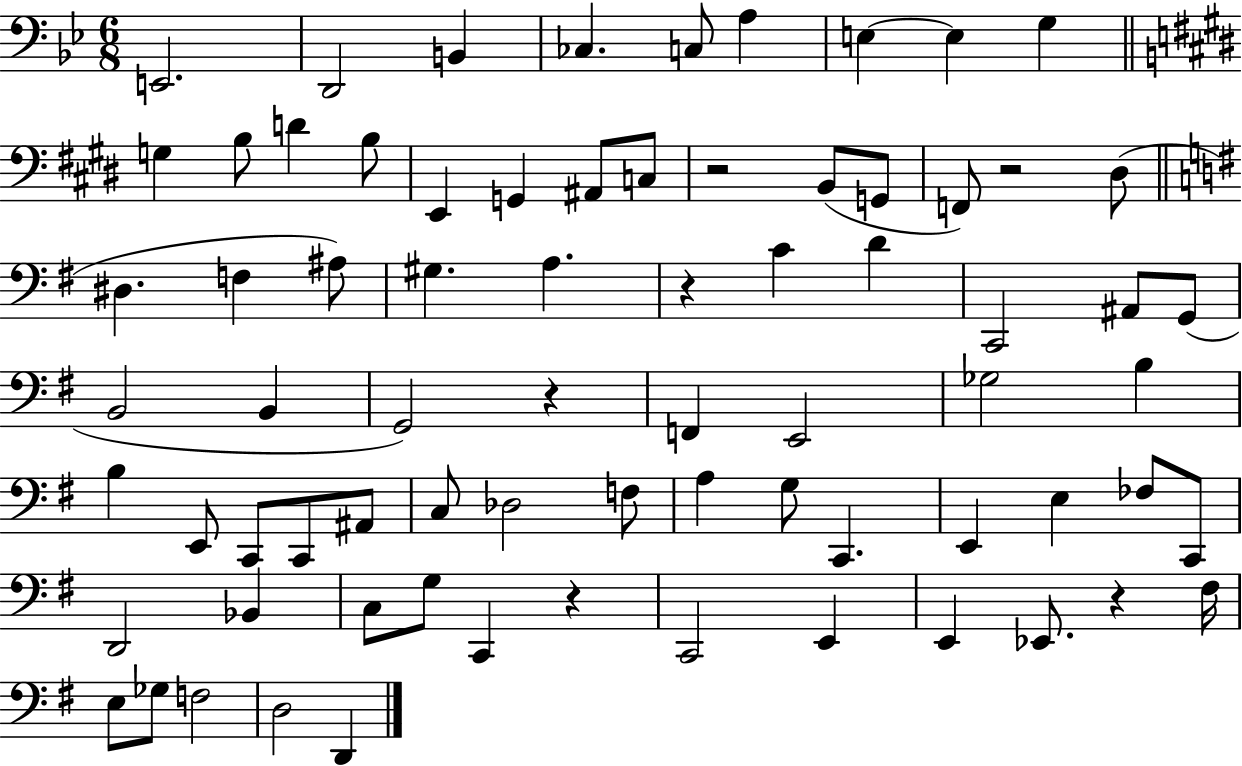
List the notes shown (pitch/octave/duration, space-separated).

E2/h. D2/h B2/q Cb3/q. C3/e A3/q E3/q E3/q G3/q G3/q B3/e D4/q B3/e E2/q G2/q A#2/e C3/e R/h B2/e G2/e F2/e R/h D#3/e D#3/q. F3/q A#3/e G#3/q. A3/q. R/q C4/q D4/q C2/h A#2/e G2/e B2/h B2/q G2/h R/q F2/q E2/h Gb3/h B3/q B3/q E2/e C2/e C2/e A#2/e C3/e Db3/h F3/e A3/q G3/e C2/q. E2/q E3/q Fb3/e C2/e D2/h Bb2/q C3/e G3/e C2/q R/q C2/h E2/q E2/q Eb2/e. R/q F#3/s E3/e Gb3/e F3/h D3/h D2/q